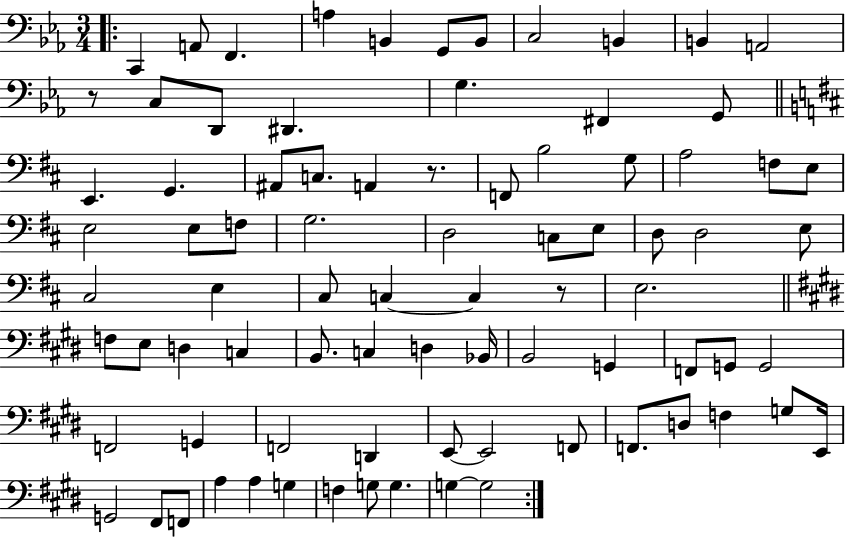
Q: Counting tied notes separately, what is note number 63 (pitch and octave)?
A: E2